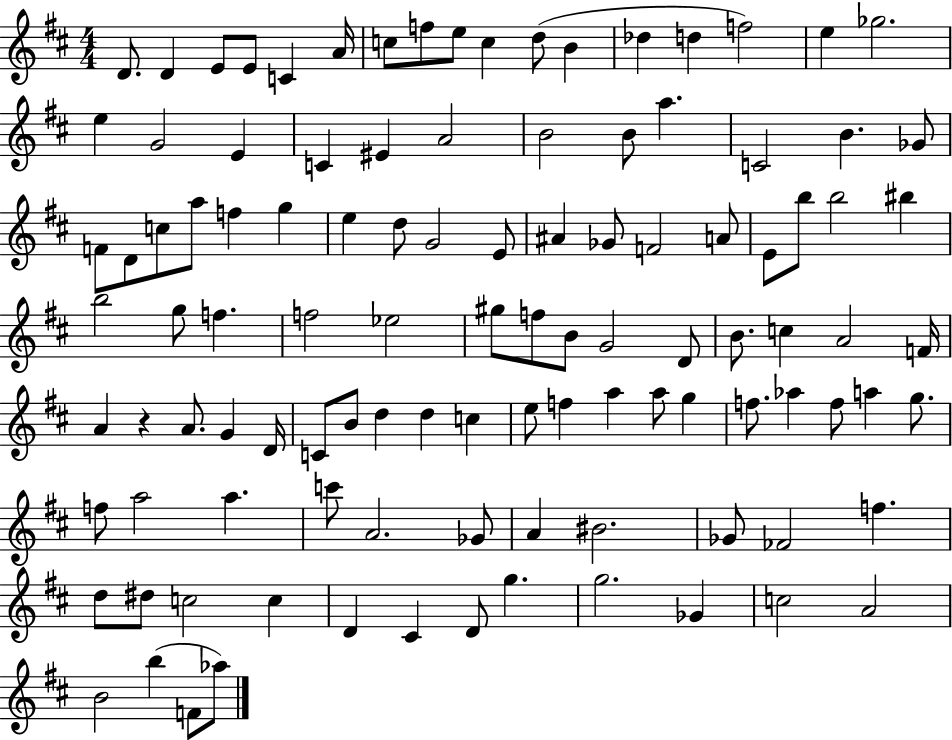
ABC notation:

X:1
T:
M:4/4
L:1/8
K:D
D3/2 D2 E E =C2 A/2 | =c =f e =c2 (d B2 | _d2 =d2 =f4) | e2 _g6 |
e2 G4 E2 | =C2 ^E2 A4 | B4 B a3 | =C4 B3 _G |
=F D =c a =f2 g2 | e2 d G4 E | ^A2 _G =F4 =A | E b b4 ^b2 |
b4 g =f3 | =f4 _e4 | ^g =f B =G4 D | B3/2 =c2 A4 =F/2 |
A2 z2 A3/2 G2 D/2 | =C B d2 d2 =c2 | e =f2 a2 a g2 | =f3/2 _a2 =f =a2 g3/2 |
=f a4 a3 | =c' A6 _G | A2 ^B6 | _G _F4 =f3 |
d ^d =c4 =c2 | D2 C2 D g3 | g6 _G2 | =c4 A4 |
B4 (b2 =F _a) |]